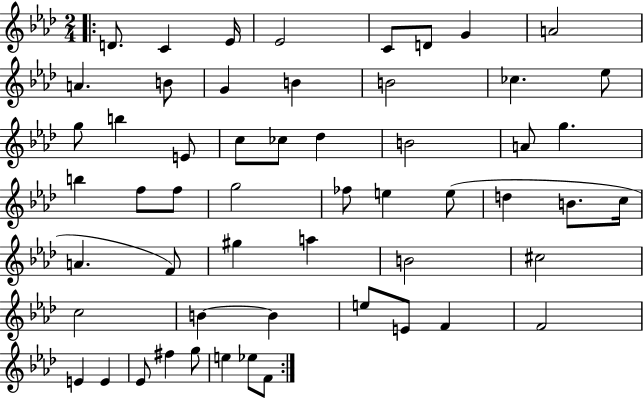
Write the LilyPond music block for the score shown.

{
  \clef treble
  \numericTimeSignature
  \time 2/4
  \key aes \major
  \repeat volta 2 { \bar ".|:" d'8. c'4 ees'16 | ees'2 | c'8 d'8 g'4 | a'2 | \break a'4. b'8 | g'4 b'4 | b'2 | ces''4. ees''8 | \break g''8 b''4 e'8 | c''8 ces''8 des''4 | b'2 | a'8 g''4. | \break b''4 f''8 f''8 | g''2 | fes''8 e''4 e''8( | d''4 b'8. c''16 | \break a'4. f'8) | gis''4 a''4 | b'2 | cis''2 | \break c''2 | b'4~ b'4 | e''8 e'8 f'4 | f'2 | \break e'4 e'4 | ees'8 fis''4 g''8 | e''4 ees''8 f'8 | }
}